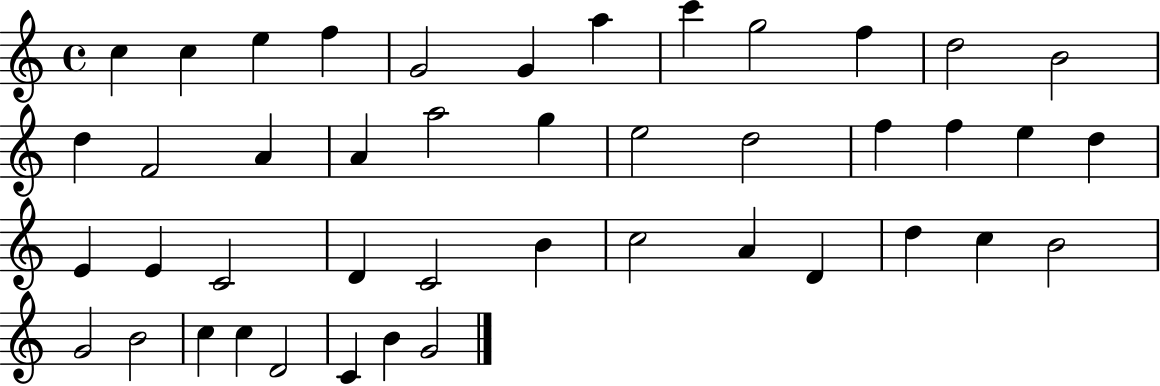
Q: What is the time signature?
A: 4/4